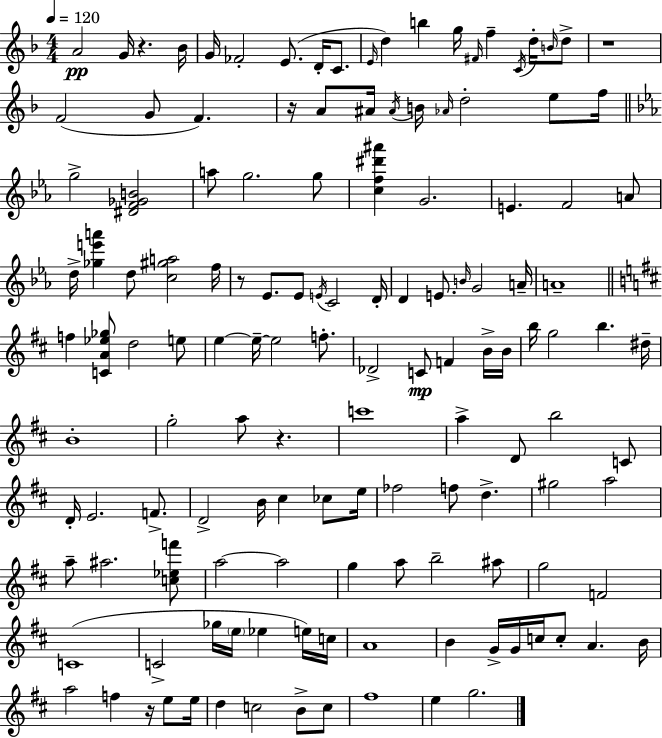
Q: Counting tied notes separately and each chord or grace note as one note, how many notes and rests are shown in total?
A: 136